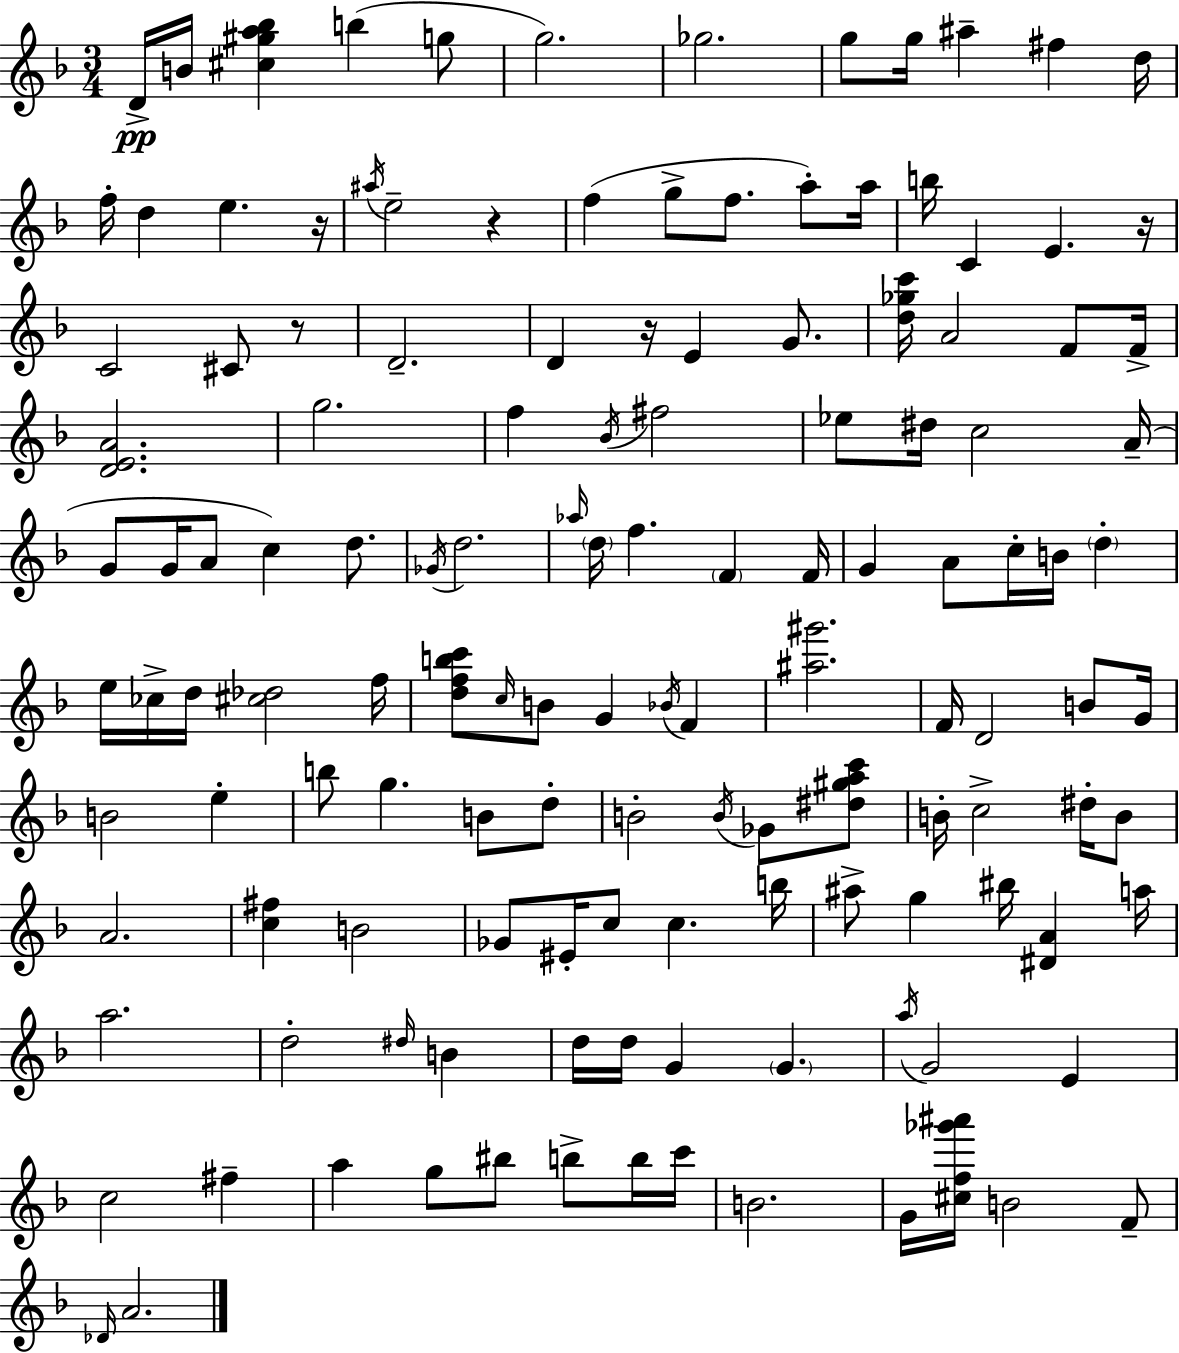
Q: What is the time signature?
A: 3/4